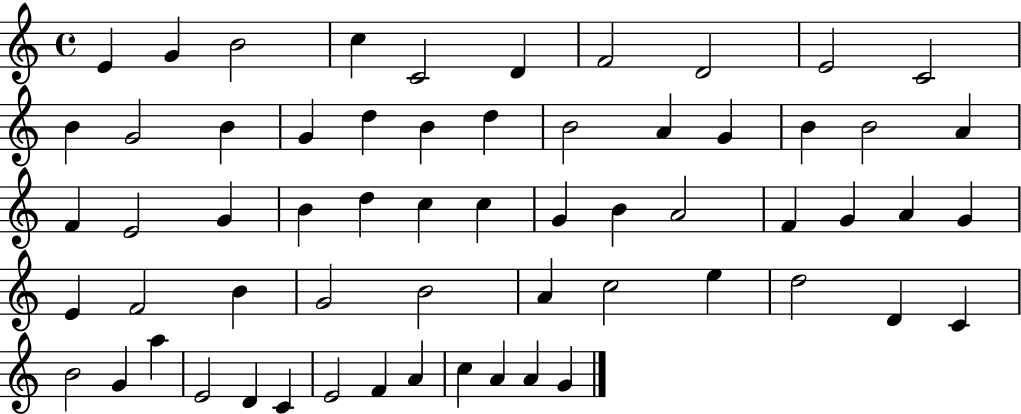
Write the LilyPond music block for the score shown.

{
  \clef treble
  \time 4/4
  \defaultTimeSignature
  \key c \major
  e'4 g'4 b'2 | c''4 c'2 d'4 | f'2 d'2 | e'2 c'2 | \break b'4 g'2 b'4 | g'4 d''4 b'4 d''4 | b'2 a'4 g'4 | b'4 b'2 a'4 | \break f'4 e'2 g'4 | b'4 d''4 c''4 c''4 | g'4 b'4 a'2 | f'4 g'4 a'4 g'4 | \break e'4 f'2 b'4 | g'2 b'2 | a'4 c''2 e''4 | d''2 d'4 c'4 | \break b'2 g'4 a''4 | e'2 d'4 c'4 | e'2 f'4 a'4 | c''4 a'4 a'4 g'4 | \break \bar "|."
}